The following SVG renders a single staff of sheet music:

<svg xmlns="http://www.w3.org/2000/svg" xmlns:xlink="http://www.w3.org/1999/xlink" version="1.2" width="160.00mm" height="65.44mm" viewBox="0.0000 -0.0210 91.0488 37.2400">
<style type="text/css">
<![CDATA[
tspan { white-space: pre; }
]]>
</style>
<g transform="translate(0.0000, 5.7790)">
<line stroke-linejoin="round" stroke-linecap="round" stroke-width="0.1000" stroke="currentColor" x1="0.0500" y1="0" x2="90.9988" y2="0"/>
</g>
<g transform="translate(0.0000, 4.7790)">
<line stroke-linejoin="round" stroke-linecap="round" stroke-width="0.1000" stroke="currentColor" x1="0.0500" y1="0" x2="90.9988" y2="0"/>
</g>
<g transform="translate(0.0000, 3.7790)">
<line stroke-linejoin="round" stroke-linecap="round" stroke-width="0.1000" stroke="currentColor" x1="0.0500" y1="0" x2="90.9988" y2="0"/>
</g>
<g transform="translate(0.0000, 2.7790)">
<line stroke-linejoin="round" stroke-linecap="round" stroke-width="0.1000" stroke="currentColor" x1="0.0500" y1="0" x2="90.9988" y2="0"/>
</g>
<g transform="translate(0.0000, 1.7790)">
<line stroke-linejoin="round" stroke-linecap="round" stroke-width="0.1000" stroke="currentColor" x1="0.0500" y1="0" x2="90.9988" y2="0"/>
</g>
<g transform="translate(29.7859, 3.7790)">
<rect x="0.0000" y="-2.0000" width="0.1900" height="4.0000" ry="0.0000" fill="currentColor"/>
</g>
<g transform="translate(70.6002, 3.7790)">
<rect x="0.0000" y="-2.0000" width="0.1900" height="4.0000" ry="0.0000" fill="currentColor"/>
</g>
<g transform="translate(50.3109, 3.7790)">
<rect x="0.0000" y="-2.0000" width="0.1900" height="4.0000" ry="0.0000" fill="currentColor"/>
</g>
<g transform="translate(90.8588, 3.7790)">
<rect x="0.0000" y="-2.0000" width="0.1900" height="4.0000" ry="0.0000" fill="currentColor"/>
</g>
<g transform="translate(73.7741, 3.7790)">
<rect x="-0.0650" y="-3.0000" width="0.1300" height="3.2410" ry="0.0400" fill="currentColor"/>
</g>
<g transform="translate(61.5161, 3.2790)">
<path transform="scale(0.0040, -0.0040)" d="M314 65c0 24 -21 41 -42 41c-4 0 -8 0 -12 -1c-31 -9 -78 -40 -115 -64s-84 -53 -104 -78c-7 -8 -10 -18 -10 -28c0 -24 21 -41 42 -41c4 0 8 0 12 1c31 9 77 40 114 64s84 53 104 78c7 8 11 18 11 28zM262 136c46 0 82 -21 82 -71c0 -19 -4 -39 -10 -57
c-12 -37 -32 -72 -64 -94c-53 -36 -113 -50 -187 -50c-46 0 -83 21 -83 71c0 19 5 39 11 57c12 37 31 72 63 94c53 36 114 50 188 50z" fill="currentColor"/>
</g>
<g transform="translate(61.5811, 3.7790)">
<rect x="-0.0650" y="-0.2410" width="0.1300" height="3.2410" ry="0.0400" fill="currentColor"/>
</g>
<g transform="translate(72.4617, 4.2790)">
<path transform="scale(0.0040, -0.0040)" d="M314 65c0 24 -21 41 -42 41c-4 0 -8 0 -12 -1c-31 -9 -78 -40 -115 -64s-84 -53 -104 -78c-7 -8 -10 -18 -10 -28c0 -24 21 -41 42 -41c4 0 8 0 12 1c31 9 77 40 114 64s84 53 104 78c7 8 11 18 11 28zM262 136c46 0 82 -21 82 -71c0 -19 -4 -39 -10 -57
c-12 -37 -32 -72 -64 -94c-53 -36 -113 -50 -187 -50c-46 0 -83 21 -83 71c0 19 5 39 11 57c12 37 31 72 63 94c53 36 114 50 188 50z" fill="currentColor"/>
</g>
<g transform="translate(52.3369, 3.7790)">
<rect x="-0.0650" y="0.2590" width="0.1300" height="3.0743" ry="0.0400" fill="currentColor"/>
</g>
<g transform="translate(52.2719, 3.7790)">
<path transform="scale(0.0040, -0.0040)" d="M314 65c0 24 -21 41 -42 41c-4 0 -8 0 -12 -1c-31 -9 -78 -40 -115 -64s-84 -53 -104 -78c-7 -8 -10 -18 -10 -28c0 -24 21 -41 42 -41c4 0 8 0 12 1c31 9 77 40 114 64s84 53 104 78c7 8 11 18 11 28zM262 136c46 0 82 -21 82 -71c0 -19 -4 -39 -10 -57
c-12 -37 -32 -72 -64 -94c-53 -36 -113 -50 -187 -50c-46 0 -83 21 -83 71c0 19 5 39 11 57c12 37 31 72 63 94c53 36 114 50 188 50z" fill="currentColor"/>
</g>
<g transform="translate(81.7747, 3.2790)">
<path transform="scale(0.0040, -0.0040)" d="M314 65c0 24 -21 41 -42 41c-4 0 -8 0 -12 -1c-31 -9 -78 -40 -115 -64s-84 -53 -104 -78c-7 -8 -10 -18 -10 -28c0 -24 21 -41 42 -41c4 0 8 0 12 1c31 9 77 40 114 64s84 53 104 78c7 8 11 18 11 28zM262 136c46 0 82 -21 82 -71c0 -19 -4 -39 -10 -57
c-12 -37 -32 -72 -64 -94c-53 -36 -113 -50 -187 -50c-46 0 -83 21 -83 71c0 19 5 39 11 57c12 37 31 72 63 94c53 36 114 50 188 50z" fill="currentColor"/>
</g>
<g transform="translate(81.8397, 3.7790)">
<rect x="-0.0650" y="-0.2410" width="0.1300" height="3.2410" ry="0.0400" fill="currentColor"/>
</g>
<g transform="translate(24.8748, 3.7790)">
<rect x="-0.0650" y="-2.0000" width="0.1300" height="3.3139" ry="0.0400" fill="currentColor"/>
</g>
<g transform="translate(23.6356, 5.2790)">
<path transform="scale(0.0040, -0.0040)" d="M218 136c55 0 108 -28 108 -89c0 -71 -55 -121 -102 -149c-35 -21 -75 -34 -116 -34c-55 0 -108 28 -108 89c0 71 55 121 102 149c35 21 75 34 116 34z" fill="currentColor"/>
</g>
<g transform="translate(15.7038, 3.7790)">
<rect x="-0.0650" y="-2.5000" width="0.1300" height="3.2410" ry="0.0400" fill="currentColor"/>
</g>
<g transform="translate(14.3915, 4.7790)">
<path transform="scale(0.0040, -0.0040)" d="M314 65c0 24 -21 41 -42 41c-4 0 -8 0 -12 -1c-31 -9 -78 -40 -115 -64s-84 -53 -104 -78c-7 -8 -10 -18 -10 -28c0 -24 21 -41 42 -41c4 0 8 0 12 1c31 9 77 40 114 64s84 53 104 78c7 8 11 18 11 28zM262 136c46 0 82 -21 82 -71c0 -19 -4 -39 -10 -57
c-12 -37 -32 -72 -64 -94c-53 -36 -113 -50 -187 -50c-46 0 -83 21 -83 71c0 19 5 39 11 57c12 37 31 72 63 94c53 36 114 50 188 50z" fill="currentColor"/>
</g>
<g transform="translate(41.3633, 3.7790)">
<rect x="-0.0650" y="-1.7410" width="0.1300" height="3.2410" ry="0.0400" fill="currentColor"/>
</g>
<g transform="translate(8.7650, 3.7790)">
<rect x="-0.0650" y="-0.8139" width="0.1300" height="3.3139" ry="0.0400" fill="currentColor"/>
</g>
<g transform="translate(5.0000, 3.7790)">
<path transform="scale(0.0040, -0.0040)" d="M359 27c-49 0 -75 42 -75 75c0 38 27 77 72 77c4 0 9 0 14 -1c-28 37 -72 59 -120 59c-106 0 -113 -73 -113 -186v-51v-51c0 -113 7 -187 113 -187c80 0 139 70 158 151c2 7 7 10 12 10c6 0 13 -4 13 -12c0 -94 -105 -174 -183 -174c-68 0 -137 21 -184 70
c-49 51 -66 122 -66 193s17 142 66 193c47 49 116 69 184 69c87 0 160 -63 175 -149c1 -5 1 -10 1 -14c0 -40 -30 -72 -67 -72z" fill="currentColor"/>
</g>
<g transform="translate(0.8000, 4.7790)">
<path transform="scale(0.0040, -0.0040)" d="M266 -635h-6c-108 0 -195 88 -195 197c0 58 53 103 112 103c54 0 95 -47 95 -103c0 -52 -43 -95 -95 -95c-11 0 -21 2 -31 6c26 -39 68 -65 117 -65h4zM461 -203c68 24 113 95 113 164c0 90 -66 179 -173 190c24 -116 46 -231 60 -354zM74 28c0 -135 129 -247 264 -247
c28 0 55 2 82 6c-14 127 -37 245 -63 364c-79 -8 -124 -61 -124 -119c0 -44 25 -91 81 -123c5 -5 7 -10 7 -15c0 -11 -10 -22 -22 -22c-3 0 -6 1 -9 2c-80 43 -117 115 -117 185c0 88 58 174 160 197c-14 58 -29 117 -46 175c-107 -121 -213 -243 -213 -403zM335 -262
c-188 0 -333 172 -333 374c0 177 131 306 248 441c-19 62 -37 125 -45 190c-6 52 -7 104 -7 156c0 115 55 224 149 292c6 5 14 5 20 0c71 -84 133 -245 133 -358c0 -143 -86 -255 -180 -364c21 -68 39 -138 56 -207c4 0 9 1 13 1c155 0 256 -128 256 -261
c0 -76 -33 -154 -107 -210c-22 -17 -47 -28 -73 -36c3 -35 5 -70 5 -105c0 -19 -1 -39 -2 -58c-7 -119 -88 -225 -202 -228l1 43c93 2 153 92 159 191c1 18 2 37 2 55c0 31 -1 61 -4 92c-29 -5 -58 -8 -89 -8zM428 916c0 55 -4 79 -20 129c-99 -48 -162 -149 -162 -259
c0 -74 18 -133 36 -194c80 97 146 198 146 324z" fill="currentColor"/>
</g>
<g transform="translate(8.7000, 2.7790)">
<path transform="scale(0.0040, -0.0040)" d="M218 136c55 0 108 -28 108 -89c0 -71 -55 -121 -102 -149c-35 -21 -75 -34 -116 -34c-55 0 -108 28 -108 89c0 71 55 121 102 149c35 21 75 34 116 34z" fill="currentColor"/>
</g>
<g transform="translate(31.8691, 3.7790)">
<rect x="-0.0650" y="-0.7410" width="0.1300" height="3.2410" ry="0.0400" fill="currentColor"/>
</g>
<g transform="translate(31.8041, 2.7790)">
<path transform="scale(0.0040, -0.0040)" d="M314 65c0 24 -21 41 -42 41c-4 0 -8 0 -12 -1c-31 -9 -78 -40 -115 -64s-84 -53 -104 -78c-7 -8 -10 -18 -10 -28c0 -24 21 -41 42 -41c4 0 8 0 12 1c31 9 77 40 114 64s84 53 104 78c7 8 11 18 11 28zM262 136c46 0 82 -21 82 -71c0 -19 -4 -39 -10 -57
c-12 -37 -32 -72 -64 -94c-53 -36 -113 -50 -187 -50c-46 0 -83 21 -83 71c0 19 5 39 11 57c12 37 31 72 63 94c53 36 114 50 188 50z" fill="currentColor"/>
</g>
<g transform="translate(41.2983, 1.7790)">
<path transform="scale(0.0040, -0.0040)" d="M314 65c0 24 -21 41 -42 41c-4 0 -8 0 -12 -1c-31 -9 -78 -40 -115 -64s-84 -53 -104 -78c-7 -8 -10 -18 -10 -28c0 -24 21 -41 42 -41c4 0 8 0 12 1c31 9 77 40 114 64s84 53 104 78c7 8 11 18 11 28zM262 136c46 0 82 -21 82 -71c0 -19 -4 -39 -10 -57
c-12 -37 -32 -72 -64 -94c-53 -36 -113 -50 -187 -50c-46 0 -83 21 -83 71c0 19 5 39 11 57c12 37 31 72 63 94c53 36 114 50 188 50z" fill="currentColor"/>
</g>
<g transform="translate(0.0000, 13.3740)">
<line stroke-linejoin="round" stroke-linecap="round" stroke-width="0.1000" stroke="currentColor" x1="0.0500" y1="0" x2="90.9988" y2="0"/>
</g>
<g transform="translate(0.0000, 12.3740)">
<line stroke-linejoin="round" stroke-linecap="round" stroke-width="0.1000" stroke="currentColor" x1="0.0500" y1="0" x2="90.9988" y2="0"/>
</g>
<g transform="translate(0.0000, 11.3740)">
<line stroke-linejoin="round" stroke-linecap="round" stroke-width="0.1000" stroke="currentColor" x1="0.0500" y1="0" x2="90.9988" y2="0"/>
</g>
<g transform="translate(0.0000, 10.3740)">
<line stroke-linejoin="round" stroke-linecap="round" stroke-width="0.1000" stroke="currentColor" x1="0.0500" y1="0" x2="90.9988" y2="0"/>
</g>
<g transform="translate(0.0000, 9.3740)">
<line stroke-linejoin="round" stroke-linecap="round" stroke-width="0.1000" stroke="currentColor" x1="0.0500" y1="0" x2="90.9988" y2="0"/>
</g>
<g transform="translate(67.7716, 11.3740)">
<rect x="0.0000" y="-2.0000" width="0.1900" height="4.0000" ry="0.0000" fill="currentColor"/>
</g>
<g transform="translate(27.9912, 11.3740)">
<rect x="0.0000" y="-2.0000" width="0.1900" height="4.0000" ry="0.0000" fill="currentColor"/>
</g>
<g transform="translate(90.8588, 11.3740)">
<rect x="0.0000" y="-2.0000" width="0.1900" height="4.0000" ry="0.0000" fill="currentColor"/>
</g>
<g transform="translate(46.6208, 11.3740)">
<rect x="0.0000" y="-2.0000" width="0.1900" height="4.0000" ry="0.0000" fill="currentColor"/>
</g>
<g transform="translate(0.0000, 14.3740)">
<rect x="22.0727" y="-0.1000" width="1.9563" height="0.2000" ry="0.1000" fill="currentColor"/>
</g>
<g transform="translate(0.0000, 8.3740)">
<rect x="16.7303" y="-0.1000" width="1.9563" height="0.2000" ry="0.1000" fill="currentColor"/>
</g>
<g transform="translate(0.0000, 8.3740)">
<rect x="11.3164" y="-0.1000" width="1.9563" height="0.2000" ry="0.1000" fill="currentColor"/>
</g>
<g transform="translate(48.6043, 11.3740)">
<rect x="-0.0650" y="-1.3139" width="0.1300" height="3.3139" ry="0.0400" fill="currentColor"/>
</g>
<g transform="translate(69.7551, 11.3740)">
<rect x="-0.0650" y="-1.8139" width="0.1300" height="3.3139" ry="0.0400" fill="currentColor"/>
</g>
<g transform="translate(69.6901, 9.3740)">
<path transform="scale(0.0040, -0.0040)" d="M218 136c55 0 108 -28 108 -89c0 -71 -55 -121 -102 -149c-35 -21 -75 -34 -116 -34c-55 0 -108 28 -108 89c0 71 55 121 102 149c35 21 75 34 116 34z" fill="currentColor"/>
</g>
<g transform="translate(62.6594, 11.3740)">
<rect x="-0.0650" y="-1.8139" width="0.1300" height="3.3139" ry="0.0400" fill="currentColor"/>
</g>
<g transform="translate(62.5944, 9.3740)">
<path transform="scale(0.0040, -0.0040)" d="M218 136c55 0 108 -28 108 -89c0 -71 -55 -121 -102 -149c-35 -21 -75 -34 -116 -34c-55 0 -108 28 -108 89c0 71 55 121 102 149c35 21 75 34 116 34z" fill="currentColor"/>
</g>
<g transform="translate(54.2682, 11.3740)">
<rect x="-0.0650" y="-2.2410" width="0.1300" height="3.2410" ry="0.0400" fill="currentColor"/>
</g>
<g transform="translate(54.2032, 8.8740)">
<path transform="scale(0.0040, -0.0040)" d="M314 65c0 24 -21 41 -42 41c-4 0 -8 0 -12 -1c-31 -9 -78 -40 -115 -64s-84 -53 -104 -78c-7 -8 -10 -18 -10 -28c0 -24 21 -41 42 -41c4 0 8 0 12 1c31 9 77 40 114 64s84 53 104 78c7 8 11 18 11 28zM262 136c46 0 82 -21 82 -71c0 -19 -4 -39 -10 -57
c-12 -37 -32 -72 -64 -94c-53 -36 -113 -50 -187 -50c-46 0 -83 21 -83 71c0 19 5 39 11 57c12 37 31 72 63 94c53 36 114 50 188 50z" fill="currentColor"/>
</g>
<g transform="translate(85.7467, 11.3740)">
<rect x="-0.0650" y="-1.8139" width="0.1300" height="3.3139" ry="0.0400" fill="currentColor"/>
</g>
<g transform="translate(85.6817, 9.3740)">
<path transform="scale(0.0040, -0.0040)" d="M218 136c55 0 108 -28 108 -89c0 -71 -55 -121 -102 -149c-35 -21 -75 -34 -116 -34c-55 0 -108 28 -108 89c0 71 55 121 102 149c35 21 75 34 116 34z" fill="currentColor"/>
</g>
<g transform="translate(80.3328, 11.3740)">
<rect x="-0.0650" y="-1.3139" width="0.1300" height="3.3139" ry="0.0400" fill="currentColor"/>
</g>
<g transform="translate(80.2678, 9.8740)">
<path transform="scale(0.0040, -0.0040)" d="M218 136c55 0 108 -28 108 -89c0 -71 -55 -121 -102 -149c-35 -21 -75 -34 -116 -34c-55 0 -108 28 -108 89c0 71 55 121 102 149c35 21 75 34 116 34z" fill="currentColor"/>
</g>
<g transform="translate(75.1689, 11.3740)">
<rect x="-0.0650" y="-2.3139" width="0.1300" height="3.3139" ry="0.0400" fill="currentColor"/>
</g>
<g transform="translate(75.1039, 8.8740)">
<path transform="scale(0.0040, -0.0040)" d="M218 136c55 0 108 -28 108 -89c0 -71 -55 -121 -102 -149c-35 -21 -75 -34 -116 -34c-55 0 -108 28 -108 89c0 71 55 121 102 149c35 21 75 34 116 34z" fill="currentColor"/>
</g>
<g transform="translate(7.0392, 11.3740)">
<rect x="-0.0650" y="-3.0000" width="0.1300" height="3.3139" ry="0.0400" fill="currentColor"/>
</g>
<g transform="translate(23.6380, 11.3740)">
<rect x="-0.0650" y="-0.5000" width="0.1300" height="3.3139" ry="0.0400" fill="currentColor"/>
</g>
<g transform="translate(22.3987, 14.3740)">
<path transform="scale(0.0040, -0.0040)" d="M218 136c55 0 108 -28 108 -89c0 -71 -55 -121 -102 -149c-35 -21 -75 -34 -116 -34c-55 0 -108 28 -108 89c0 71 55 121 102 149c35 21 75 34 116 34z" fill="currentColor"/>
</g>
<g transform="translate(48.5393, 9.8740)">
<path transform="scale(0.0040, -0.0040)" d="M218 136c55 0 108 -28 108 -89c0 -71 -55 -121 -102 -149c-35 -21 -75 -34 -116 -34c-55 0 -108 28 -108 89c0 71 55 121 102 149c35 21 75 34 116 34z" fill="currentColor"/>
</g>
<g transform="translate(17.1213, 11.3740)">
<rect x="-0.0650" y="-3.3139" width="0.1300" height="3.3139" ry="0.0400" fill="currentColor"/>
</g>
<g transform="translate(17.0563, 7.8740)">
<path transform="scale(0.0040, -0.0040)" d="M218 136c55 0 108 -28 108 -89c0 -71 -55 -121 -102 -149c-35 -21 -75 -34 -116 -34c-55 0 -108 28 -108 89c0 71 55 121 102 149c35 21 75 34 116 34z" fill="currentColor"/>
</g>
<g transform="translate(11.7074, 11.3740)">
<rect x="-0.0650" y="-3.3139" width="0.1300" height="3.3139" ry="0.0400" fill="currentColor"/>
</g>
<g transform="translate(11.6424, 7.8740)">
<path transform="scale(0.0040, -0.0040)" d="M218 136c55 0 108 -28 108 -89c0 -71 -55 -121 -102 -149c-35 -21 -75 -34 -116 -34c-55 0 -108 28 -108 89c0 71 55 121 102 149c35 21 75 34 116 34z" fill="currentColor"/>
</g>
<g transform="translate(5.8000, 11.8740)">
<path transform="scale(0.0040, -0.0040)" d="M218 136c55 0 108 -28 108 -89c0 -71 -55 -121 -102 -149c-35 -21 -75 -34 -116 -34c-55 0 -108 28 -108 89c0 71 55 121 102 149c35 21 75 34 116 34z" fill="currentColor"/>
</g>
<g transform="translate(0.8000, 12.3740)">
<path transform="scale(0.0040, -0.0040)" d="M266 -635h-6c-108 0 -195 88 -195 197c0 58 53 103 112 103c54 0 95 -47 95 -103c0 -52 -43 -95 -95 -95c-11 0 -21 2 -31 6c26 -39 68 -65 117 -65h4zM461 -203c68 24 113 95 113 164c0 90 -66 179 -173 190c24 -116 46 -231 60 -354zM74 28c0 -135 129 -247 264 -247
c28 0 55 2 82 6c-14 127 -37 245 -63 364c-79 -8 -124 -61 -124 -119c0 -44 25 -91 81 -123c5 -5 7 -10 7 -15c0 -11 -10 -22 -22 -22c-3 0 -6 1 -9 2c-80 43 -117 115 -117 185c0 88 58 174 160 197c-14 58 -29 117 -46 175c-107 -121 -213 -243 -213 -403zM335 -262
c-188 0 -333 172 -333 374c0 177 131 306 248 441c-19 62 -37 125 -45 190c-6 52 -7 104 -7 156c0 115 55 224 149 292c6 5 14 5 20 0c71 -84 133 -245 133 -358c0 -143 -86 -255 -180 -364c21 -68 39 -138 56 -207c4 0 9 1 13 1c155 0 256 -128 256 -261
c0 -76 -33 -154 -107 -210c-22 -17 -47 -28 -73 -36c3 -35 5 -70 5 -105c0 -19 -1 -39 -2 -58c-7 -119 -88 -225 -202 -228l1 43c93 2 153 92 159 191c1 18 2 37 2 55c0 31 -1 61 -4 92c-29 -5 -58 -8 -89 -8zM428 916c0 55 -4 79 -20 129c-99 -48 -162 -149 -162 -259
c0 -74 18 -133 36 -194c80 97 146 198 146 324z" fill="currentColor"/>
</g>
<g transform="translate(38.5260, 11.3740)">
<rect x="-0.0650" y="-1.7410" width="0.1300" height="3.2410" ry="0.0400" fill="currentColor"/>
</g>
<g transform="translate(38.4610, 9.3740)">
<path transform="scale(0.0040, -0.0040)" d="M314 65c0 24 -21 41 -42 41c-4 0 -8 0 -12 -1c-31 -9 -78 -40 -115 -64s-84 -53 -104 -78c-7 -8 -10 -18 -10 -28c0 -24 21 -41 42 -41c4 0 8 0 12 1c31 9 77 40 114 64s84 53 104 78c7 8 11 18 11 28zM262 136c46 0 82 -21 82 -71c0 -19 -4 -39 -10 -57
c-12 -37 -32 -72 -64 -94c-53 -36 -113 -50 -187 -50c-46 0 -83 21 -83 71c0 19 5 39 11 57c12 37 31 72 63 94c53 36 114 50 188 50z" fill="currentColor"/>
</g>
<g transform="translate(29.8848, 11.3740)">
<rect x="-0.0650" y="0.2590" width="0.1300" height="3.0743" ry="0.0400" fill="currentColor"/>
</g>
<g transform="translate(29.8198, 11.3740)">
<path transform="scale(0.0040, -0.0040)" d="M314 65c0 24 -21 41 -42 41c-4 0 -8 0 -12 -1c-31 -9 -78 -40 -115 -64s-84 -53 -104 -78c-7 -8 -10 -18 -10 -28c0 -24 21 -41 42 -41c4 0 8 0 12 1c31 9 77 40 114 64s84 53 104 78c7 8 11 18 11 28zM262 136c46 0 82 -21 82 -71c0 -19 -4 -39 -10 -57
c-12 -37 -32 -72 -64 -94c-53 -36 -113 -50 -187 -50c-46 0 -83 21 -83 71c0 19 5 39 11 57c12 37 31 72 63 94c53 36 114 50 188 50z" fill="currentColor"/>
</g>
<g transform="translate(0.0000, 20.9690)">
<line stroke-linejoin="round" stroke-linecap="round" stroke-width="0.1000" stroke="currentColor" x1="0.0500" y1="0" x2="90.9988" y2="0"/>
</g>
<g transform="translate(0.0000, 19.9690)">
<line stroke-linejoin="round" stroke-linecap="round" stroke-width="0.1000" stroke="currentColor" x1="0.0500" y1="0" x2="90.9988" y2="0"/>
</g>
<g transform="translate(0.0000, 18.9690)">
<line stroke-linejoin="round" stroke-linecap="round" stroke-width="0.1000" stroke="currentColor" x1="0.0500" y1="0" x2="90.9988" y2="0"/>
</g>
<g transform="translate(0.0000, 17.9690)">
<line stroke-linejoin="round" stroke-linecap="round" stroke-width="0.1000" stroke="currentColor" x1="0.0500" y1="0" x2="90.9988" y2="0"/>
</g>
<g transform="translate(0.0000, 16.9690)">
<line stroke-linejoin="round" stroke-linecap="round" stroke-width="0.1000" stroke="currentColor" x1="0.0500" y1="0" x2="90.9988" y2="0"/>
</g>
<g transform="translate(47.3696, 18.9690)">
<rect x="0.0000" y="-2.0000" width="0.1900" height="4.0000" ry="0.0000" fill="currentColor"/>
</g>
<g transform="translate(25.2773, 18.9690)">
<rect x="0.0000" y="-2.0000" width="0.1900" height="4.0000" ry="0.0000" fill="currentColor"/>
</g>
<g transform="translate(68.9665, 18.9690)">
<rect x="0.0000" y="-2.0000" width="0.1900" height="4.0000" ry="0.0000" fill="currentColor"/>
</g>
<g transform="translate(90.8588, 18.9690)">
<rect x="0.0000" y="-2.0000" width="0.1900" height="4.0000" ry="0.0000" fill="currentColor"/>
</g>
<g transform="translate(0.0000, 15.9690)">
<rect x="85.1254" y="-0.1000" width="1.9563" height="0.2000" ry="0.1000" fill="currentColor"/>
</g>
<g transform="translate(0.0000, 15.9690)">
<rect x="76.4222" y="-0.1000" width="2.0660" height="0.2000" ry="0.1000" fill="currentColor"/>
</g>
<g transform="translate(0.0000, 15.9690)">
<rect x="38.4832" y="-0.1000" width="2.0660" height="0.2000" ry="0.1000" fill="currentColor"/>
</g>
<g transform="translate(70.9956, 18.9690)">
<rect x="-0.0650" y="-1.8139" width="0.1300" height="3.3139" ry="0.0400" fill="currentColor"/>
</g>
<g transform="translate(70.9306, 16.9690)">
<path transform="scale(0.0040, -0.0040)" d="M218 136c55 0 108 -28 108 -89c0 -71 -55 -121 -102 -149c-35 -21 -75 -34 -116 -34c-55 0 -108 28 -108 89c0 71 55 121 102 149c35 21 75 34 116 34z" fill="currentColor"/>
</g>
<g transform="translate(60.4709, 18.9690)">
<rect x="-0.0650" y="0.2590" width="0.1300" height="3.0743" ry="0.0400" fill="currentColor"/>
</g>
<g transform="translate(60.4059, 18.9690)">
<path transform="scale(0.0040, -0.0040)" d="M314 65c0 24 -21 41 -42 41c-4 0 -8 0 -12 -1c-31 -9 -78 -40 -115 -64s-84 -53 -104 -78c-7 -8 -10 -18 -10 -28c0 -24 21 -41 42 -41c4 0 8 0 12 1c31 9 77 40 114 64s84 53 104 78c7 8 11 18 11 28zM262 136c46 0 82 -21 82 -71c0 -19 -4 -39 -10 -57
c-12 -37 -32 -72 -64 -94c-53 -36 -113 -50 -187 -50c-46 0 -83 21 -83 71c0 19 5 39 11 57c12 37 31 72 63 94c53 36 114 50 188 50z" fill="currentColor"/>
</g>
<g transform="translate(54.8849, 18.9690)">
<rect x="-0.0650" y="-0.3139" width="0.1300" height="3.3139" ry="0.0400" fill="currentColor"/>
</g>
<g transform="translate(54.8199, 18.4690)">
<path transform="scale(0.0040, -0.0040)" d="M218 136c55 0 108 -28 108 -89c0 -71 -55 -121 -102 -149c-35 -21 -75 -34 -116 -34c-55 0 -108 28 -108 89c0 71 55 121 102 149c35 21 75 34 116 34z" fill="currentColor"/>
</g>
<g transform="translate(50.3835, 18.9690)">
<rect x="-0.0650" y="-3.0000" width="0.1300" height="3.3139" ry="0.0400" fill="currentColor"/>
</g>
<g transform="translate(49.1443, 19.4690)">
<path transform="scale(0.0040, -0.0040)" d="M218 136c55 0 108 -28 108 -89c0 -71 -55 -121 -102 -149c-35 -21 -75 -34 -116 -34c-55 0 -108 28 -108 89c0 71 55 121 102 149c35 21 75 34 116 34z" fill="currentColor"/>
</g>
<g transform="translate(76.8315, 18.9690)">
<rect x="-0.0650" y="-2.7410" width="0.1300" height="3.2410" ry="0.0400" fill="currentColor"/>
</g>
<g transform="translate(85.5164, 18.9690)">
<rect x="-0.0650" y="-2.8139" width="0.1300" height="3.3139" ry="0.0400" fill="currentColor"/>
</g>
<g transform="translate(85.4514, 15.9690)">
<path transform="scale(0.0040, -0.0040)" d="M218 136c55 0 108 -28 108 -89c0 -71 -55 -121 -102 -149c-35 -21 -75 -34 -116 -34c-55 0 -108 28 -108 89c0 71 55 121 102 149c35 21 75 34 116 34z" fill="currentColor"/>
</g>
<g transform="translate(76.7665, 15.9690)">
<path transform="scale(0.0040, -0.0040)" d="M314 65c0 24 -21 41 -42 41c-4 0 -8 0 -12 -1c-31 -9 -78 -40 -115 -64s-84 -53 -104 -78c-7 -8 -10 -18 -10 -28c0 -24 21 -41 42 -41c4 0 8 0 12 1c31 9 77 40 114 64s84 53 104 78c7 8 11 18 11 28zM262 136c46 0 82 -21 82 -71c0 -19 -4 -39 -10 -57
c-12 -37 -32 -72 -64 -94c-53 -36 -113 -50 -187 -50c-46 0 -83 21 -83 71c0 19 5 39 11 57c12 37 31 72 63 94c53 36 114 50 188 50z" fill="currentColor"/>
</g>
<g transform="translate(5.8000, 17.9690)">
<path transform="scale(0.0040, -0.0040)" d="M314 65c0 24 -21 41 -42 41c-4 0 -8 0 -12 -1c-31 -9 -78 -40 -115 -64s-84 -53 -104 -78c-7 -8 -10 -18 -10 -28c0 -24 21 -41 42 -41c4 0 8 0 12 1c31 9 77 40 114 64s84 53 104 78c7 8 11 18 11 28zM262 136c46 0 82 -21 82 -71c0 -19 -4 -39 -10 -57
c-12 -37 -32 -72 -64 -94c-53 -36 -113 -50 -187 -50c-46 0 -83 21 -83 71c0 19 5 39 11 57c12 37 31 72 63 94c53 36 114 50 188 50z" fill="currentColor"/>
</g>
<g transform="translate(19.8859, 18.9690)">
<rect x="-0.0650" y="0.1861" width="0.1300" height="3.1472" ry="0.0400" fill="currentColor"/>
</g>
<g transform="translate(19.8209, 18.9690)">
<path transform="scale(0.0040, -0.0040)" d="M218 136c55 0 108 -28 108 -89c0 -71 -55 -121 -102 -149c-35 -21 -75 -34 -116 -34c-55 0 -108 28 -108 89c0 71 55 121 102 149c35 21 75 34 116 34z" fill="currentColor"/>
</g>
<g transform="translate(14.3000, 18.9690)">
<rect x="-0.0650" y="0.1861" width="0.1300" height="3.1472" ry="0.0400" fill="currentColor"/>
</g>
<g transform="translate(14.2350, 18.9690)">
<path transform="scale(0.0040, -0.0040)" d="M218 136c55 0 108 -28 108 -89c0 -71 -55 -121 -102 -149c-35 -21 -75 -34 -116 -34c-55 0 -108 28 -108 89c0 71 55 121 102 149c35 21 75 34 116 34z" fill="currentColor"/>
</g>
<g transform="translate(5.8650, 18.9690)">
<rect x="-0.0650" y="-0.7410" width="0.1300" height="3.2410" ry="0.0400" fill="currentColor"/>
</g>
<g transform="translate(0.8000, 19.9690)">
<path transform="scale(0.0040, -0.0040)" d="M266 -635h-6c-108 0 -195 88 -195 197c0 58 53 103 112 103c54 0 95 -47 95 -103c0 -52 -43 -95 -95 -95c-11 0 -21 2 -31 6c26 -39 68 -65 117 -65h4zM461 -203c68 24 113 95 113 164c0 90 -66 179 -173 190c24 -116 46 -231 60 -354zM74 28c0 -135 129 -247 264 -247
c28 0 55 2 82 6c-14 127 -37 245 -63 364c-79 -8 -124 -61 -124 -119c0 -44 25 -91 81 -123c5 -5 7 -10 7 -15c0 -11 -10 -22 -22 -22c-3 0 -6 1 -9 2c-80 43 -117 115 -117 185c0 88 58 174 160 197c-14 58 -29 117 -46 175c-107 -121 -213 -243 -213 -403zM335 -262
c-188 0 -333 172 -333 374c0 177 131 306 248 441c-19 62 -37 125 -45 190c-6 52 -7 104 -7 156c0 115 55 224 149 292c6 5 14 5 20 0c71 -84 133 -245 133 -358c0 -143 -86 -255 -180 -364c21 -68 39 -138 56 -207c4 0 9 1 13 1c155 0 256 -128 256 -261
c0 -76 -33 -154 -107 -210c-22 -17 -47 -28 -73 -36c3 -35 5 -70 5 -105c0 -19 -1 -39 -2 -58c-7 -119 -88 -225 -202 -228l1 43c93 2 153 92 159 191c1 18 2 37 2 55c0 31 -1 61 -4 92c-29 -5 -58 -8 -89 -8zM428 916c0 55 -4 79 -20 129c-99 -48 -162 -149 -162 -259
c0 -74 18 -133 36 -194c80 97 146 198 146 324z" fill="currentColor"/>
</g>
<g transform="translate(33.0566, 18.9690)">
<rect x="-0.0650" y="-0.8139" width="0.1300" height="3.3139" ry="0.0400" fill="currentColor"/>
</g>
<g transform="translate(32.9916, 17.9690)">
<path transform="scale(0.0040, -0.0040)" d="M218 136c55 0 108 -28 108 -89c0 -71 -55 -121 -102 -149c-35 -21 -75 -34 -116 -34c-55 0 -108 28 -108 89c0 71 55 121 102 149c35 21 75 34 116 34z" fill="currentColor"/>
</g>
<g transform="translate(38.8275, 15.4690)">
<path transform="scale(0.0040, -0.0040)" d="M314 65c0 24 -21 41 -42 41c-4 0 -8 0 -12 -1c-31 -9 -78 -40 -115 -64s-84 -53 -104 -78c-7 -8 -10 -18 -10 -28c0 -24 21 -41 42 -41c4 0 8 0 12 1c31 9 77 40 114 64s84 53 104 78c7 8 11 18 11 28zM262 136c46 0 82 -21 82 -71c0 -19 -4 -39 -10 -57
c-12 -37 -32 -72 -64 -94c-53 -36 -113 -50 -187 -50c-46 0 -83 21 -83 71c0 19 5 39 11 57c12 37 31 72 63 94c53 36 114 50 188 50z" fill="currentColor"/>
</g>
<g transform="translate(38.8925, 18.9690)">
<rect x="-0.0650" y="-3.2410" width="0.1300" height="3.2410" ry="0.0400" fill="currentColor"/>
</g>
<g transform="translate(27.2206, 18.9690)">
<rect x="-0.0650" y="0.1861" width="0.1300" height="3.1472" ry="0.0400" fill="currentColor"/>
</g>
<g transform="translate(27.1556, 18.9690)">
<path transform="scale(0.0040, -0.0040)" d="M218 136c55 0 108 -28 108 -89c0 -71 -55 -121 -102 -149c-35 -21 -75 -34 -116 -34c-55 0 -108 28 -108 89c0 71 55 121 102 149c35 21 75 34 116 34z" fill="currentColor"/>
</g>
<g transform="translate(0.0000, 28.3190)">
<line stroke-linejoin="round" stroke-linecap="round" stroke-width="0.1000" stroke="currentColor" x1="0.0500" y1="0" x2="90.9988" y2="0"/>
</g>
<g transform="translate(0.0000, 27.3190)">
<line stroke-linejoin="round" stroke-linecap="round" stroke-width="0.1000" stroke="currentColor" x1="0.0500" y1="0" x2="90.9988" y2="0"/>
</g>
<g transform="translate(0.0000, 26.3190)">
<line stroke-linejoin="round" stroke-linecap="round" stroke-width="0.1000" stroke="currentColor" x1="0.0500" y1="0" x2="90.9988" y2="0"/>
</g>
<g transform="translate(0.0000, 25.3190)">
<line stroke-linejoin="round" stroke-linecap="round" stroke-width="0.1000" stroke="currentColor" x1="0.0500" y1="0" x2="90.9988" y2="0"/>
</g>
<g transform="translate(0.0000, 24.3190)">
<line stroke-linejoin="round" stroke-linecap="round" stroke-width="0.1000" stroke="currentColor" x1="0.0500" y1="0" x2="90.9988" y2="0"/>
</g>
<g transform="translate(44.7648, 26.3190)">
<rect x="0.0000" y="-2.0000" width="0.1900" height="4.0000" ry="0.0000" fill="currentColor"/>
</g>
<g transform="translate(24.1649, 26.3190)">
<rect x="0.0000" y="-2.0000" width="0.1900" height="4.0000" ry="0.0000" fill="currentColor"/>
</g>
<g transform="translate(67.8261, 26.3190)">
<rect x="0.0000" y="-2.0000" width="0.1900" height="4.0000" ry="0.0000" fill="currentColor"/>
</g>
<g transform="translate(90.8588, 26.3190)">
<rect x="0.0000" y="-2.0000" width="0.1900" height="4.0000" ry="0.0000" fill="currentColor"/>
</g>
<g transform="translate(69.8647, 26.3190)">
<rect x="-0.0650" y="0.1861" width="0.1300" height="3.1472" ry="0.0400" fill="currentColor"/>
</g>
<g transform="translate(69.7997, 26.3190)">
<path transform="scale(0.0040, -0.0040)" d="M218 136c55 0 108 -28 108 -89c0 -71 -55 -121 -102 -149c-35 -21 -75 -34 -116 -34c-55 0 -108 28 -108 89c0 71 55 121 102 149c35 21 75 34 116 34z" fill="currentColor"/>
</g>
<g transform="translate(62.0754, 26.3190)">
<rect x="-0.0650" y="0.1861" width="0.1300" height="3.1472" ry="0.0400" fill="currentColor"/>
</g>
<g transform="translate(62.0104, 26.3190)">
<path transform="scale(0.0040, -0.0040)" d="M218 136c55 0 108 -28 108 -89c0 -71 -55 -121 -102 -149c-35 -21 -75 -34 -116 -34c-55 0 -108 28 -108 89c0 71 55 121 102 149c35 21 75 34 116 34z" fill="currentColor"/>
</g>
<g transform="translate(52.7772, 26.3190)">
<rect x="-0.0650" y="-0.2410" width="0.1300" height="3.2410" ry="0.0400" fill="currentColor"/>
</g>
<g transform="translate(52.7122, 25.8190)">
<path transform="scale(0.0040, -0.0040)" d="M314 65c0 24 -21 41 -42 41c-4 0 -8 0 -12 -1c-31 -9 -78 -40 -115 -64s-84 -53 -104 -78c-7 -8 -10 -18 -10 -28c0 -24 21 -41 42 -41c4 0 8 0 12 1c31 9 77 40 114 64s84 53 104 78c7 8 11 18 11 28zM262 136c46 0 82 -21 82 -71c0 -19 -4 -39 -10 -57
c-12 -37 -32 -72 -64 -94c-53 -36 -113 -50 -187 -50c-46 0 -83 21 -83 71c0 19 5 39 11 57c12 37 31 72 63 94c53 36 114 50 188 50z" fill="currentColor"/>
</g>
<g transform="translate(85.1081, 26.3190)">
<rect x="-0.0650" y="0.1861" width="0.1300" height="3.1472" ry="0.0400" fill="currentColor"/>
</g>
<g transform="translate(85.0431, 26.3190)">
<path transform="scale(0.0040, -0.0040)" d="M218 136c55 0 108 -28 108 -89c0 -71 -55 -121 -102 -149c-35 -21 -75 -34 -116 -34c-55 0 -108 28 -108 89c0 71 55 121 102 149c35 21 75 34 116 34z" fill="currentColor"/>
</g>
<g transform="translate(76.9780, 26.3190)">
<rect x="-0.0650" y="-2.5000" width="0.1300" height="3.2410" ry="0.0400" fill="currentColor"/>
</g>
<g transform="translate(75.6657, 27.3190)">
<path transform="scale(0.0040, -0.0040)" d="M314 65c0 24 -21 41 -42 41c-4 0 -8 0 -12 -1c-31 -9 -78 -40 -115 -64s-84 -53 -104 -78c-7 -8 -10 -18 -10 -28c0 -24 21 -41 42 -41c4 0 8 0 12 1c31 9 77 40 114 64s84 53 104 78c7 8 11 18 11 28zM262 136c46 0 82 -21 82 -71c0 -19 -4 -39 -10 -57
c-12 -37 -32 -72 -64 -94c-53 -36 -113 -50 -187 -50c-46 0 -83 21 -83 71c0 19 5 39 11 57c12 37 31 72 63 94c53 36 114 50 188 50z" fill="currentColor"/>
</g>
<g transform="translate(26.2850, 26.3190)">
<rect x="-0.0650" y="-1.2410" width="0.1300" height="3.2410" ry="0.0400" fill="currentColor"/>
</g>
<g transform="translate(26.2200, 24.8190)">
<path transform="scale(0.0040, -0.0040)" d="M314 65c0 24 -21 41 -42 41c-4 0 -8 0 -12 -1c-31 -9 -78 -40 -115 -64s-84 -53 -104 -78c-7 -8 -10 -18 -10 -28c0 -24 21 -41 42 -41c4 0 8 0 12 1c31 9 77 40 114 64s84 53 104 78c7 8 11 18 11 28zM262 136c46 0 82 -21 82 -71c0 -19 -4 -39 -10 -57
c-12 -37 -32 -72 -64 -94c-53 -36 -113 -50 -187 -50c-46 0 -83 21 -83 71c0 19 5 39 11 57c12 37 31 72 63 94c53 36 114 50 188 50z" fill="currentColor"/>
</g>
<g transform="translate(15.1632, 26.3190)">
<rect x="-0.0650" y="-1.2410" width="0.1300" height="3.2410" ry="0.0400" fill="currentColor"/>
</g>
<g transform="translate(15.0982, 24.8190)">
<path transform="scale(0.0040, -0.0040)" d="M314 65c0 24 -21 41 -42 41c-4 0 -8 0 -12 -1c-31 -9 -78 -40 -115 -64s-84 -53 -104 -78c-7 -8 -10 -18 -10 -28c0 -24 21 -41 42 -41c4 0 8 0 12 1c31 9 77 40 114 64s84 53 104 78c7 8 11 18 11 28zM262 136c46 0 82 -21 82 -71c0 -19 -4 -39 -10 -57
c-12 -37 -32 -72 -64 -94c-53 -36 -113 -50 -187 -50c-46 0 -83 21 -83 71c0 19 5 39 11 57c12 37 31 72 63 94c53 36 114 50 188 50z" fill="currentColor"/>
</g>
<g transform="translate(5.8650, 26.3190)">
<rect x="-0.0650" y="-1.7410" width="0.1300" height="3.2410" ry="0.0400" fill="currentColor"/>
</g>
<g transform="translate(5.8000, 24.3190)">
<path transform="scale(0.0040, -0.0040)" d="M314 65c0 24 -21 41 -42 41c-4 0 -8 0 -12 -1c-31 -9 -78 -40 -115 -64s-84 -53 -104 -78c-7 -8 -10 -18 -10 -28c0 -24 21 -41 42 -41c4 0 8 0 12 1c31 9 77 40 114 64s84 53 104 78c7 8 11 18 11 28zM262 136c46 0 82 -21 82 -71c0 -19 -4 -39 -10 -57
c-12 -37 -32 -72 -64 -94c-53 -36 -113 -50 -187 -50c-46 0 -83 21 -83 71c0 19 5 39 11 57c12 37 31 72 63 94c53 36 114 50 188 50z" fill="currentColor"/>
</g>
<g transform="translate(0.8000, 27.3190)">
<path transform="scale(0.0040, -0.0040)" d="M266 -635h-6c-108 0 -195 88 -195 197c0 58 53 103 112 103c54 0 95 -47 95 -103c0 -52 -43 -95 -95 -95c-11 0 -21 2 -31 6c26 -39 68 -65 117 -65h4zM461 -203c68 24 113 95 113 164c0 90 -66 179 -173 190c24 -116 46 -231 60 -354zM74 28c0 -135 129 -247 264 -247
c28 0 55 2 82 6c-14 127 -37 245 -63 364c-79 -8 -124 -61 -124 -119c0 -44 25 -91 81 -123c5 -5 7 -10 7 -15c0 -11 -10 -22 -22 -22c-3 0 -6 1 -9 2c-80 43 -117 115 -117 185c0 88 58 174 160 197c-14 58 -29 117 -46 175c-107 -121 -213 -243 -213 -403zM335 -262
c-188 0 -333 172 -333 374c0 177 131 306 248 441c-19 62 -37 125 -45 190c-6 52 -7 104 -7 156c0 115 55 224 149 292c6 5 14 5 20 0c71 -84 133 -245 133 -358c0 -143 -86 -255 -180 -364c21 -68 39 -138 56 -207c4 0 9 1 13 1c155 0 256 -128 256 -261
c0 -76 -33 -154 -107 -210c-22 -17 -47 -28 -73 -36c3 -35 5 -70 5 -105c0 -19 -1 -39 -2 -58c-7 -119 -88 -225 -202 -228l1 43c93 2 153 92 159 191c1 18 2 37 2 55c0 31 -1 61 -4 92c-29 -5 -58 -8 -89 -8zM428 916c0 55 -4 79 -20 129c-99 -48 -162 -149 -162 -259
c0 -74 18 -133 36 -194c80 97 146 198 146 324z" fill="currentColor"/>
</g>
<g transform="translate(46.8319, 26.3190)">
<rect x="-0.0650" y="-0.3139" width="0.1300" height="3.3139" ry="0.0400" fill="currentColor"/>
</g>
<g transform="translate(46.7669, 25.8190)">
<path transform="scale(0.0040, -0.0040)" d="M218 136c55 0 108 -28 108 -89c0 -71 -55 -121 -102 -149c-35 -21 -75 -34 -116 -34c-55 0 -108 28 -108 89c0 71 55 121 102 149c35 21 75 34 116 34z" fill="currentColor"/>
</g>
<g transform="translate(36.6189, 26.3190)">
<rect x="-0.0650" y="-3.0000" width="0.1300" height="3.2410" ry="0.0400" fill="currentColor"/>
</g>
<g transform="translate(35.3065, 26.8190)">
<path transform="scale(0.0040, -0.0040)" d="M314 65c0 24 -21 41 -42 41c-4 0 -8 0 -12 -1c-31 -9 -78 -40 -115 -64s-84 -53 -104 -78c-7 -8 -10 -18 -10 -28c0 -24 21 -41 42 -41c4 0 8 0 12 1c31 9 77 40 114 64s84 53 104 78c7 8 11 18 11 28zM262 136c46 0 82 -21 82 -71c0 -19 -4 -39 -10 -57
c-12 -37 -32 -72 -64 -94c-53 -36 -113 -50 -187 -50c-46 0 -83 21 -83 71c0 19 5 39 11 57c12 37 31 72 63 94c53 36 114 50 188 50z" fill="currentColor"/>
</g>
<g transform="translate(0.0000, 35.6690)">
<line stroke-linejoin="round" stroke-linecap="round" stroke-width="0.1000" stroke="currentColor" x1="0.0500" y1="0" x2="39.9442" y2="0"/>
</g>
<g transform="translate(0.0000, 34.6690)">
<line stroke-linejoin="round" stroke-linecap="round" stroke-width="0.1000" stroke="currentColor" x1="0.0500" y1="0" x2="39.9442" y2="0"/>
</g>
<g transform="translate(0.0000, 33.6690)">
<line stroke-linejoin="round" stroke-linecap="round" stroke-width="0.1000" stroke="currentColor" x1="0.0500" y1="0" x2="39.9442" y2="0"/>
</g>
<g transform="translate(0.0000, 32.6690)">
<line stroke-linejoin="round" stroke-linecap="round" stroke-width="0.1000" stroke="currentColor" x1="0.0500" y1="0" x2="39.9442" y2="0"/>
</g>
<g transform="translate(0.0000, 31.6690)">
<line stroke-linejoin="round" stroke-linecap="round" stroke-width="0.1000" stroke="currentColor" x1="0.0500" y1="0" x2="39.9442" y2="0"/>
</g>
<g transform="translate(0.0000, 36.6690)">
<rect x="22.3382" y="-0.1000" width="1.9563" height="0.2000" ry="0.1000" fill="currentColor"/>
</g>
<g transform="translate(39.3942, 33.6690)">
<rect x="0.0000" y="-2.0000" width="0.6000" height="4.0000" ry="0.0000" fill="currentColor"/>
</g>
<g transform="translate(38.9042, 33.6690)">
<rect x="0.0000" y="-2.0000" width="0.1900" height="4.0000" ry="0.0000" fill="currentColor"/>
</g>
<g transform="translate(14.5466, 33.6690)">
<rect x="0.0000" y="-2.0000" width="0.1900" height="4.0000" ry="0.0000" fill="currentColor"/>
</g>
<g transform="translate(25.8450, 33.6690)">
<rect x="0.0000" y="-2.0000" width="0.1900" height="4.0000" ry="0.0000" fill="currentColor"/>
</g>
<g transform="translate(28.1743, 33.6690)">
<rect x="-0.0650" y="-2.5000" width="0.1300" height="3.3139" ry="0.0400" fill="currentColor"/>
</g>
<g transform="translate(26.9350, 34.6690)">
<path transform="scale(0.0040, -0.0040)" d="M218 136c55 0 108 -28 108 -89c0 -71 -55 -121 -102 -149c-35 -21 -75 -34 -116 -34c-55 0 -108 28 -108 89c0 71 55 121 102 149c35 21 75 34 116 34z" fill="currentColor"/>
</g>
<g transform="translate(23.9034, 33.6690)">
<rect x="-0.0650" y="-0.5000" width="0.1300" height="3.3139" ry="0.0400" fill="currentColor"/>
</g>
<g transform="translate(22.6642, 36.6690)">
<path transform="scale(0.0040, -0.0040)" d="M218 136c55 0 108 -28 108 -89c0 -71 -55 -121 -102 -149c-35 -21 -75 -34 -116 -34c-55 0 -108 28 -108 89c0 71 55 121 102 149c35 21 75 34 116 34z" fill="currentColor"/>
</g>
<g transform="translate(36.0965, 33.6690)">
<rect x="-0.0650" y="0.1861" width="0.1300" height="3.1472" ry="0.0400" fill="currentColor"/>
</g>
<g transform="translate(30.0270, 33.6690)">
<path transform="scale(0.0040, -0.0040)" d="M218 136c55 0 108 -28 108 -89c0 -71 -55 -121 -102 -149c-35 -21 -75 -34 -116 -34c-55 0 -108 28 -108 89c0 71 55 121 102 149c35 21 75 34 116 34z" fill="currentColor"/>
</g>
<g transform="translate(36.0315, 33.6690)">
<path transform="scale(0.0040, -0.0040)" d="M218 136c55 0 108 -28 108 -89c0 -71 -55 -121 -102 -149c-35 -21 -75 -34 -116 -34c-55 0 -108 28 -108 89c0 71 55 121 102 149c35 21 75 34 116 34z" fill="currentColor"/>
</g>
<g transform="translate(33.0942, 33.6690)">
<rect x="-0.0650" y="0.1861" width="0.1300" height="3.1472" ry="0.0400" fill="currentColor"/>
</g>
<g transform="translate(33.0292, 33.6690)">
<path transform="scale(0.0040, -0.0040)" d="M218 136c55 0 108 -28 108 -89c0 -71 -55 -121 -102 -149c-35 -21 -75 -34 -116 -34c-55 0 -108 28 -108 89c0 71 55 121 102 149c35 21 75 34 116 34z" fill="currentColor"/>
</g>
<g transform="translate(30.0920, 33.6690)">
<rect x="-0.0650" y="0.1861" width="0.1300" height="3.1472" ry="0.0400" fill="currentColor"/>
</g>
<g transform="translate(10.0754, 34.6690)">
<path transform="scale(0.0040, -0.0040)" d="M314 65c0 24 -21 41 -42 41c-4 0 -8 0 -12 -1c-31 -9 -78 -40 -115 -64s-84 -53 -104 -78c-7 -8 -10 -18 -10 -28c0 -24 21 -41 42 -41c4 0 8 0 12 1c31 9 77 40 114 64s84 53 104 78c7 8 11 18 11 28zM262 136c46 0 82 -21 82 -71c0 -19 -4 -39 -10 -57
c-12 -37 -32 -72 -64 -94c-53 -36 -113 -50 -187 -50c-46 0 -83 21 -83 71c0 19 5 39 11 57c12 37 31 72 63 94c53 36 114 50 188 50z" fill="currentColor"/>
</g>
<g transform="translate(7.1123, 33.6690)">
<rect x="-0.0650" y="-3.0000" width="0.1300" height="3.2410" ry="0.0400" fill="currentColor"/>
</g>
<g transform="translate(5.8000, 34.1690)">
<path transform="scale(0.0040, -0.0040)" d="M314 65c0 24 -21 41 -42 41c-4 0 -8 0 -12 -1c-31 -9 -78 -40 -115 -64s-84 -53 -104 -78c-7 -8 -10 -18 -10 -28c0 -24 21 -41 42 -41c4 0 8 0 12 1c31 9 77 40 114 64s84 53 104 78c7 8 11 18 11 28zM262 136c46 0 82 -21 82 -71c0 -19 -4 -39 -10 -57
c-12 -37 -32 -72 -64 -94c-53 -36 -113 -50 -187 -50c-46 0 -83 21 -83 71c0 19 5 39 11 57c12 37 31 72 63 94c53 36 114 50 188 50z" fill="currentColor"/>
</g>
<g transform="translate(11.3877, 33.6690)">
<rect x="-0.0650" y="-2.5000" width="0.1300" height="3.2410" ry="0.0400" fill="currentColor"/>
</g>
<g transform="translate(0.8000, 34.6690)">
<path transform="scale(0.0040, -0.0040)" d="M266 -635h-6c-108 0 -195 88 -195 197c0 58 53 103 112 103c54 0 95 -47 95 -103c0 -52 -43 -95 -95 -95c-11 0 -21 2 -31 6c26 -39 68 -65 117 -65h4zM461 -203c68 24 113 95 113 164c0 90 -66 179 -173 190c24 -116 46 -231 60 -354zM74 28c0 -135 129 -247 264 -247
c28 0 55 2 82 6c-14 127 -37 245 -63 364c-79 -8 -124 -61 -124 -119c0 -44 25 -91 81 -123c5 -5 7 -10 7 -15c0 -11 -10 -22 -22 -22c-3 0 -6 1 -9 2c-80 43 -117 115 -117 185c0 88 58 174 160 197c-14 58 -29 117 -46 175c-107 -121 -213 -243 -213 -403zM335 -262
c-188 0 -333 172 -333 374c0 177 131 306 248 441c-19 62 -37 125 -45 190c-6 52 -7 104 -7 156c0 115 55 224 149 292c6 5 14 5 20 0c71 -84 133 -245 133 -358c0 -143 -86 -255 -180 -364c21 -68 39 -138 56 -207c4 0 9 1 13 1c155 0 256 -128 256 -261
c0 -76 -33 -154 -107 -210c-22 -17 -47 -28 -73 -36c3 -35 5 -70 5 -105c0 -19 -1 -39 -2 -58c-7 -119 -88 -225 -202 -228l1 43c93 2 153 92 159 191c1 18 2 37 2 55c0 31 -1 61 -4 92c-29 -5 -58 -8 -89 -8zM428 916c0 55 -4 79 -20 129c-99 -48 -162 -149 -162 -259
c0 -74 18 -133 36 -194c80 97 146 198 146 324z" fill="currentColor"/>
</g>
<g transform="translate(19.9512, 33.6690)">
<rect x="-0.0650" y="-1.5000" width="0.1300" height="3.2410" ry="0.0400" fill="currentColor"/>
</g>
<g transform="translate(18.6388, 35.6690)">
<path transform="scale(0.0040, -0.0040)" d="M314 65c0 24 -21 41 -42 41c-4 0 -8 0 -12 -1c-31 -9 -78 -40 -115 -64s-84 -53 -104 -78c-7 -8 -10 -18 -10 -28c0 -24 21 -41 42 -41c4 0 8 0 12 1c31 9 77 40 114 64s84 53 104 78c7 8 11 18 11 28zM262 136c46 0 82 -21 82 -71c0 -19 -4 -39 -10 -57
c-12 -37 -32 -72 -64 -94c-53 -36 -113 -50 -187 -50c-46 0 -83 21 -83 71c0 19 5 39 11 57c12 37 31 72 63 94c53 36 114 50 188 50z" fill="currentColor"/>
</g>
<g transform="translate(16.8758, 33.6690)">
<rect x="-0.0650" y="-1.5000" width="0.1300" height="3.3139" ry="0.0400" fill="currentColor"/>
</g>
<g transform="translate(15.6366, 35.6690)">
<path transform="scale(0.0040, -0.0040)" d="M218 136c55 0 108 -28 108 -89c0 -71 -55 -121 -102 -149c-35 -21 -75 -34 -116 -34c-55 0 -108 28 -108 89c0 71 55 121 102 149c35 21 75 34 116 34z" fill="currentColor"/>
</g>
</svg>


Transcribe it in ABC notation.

X:1
T:
M:C
L:1/8
K:C
d2 G4 F2 | d4 f4 | B4 c4 | A4 c4 |
A2 b2 b2 C2 | B4 f4 | e2 g4 f2 | f2 g2 e2 f2 |
d4 B2 B2 | B2 d2 b4 | A2 c2 B4 | f2 a4 a2 |
f4 e4 | e4 A4 | c2 c4 B2 | B2 G4 B2 |
A4 G4 | E2 E4 C2 | G2 B2 B2 B2 |]